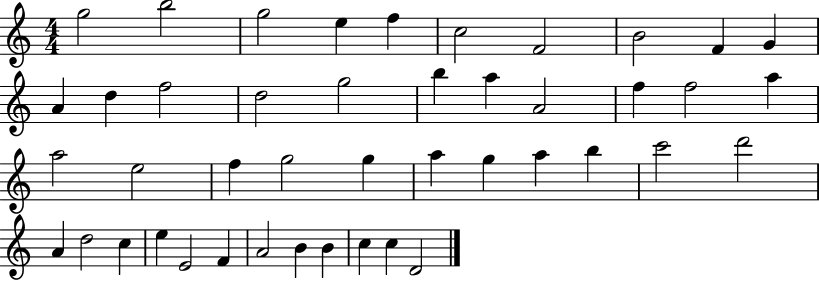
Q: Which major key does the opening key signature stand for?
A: C major